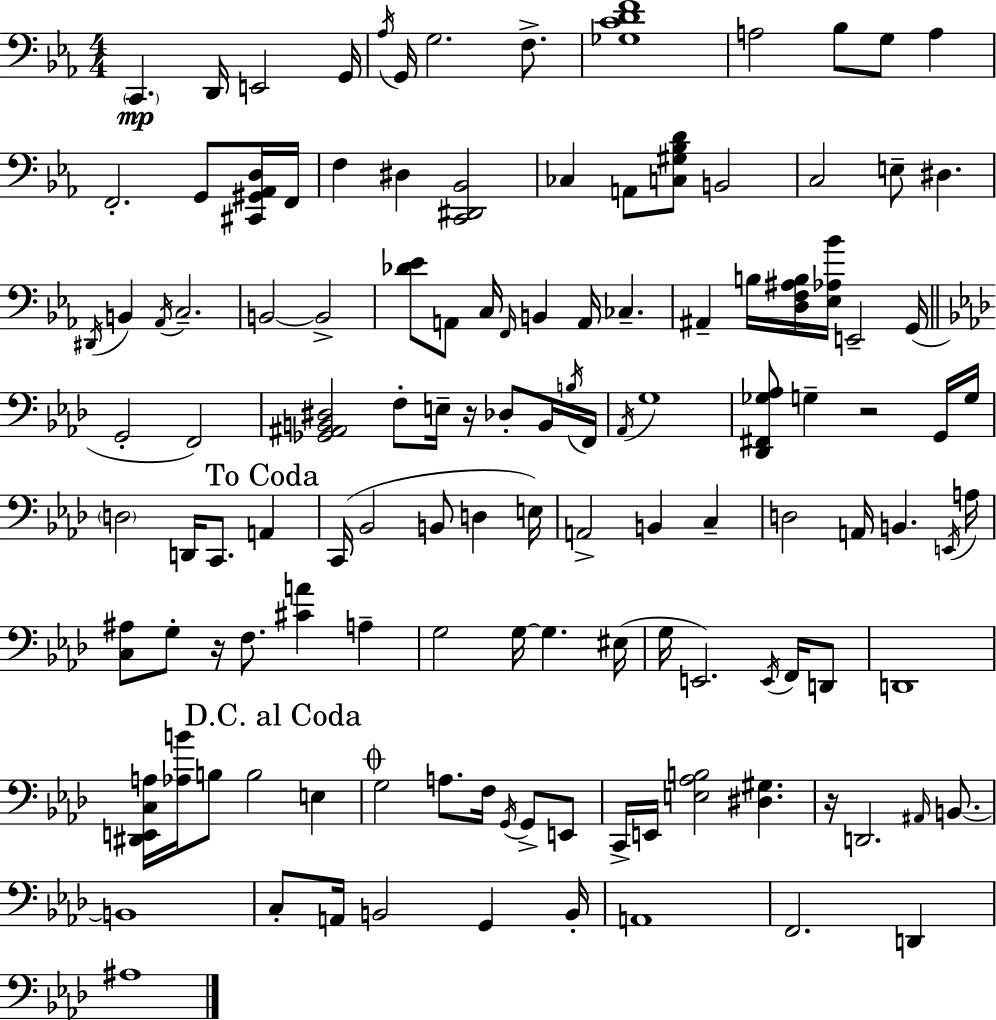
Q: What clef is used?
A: bass